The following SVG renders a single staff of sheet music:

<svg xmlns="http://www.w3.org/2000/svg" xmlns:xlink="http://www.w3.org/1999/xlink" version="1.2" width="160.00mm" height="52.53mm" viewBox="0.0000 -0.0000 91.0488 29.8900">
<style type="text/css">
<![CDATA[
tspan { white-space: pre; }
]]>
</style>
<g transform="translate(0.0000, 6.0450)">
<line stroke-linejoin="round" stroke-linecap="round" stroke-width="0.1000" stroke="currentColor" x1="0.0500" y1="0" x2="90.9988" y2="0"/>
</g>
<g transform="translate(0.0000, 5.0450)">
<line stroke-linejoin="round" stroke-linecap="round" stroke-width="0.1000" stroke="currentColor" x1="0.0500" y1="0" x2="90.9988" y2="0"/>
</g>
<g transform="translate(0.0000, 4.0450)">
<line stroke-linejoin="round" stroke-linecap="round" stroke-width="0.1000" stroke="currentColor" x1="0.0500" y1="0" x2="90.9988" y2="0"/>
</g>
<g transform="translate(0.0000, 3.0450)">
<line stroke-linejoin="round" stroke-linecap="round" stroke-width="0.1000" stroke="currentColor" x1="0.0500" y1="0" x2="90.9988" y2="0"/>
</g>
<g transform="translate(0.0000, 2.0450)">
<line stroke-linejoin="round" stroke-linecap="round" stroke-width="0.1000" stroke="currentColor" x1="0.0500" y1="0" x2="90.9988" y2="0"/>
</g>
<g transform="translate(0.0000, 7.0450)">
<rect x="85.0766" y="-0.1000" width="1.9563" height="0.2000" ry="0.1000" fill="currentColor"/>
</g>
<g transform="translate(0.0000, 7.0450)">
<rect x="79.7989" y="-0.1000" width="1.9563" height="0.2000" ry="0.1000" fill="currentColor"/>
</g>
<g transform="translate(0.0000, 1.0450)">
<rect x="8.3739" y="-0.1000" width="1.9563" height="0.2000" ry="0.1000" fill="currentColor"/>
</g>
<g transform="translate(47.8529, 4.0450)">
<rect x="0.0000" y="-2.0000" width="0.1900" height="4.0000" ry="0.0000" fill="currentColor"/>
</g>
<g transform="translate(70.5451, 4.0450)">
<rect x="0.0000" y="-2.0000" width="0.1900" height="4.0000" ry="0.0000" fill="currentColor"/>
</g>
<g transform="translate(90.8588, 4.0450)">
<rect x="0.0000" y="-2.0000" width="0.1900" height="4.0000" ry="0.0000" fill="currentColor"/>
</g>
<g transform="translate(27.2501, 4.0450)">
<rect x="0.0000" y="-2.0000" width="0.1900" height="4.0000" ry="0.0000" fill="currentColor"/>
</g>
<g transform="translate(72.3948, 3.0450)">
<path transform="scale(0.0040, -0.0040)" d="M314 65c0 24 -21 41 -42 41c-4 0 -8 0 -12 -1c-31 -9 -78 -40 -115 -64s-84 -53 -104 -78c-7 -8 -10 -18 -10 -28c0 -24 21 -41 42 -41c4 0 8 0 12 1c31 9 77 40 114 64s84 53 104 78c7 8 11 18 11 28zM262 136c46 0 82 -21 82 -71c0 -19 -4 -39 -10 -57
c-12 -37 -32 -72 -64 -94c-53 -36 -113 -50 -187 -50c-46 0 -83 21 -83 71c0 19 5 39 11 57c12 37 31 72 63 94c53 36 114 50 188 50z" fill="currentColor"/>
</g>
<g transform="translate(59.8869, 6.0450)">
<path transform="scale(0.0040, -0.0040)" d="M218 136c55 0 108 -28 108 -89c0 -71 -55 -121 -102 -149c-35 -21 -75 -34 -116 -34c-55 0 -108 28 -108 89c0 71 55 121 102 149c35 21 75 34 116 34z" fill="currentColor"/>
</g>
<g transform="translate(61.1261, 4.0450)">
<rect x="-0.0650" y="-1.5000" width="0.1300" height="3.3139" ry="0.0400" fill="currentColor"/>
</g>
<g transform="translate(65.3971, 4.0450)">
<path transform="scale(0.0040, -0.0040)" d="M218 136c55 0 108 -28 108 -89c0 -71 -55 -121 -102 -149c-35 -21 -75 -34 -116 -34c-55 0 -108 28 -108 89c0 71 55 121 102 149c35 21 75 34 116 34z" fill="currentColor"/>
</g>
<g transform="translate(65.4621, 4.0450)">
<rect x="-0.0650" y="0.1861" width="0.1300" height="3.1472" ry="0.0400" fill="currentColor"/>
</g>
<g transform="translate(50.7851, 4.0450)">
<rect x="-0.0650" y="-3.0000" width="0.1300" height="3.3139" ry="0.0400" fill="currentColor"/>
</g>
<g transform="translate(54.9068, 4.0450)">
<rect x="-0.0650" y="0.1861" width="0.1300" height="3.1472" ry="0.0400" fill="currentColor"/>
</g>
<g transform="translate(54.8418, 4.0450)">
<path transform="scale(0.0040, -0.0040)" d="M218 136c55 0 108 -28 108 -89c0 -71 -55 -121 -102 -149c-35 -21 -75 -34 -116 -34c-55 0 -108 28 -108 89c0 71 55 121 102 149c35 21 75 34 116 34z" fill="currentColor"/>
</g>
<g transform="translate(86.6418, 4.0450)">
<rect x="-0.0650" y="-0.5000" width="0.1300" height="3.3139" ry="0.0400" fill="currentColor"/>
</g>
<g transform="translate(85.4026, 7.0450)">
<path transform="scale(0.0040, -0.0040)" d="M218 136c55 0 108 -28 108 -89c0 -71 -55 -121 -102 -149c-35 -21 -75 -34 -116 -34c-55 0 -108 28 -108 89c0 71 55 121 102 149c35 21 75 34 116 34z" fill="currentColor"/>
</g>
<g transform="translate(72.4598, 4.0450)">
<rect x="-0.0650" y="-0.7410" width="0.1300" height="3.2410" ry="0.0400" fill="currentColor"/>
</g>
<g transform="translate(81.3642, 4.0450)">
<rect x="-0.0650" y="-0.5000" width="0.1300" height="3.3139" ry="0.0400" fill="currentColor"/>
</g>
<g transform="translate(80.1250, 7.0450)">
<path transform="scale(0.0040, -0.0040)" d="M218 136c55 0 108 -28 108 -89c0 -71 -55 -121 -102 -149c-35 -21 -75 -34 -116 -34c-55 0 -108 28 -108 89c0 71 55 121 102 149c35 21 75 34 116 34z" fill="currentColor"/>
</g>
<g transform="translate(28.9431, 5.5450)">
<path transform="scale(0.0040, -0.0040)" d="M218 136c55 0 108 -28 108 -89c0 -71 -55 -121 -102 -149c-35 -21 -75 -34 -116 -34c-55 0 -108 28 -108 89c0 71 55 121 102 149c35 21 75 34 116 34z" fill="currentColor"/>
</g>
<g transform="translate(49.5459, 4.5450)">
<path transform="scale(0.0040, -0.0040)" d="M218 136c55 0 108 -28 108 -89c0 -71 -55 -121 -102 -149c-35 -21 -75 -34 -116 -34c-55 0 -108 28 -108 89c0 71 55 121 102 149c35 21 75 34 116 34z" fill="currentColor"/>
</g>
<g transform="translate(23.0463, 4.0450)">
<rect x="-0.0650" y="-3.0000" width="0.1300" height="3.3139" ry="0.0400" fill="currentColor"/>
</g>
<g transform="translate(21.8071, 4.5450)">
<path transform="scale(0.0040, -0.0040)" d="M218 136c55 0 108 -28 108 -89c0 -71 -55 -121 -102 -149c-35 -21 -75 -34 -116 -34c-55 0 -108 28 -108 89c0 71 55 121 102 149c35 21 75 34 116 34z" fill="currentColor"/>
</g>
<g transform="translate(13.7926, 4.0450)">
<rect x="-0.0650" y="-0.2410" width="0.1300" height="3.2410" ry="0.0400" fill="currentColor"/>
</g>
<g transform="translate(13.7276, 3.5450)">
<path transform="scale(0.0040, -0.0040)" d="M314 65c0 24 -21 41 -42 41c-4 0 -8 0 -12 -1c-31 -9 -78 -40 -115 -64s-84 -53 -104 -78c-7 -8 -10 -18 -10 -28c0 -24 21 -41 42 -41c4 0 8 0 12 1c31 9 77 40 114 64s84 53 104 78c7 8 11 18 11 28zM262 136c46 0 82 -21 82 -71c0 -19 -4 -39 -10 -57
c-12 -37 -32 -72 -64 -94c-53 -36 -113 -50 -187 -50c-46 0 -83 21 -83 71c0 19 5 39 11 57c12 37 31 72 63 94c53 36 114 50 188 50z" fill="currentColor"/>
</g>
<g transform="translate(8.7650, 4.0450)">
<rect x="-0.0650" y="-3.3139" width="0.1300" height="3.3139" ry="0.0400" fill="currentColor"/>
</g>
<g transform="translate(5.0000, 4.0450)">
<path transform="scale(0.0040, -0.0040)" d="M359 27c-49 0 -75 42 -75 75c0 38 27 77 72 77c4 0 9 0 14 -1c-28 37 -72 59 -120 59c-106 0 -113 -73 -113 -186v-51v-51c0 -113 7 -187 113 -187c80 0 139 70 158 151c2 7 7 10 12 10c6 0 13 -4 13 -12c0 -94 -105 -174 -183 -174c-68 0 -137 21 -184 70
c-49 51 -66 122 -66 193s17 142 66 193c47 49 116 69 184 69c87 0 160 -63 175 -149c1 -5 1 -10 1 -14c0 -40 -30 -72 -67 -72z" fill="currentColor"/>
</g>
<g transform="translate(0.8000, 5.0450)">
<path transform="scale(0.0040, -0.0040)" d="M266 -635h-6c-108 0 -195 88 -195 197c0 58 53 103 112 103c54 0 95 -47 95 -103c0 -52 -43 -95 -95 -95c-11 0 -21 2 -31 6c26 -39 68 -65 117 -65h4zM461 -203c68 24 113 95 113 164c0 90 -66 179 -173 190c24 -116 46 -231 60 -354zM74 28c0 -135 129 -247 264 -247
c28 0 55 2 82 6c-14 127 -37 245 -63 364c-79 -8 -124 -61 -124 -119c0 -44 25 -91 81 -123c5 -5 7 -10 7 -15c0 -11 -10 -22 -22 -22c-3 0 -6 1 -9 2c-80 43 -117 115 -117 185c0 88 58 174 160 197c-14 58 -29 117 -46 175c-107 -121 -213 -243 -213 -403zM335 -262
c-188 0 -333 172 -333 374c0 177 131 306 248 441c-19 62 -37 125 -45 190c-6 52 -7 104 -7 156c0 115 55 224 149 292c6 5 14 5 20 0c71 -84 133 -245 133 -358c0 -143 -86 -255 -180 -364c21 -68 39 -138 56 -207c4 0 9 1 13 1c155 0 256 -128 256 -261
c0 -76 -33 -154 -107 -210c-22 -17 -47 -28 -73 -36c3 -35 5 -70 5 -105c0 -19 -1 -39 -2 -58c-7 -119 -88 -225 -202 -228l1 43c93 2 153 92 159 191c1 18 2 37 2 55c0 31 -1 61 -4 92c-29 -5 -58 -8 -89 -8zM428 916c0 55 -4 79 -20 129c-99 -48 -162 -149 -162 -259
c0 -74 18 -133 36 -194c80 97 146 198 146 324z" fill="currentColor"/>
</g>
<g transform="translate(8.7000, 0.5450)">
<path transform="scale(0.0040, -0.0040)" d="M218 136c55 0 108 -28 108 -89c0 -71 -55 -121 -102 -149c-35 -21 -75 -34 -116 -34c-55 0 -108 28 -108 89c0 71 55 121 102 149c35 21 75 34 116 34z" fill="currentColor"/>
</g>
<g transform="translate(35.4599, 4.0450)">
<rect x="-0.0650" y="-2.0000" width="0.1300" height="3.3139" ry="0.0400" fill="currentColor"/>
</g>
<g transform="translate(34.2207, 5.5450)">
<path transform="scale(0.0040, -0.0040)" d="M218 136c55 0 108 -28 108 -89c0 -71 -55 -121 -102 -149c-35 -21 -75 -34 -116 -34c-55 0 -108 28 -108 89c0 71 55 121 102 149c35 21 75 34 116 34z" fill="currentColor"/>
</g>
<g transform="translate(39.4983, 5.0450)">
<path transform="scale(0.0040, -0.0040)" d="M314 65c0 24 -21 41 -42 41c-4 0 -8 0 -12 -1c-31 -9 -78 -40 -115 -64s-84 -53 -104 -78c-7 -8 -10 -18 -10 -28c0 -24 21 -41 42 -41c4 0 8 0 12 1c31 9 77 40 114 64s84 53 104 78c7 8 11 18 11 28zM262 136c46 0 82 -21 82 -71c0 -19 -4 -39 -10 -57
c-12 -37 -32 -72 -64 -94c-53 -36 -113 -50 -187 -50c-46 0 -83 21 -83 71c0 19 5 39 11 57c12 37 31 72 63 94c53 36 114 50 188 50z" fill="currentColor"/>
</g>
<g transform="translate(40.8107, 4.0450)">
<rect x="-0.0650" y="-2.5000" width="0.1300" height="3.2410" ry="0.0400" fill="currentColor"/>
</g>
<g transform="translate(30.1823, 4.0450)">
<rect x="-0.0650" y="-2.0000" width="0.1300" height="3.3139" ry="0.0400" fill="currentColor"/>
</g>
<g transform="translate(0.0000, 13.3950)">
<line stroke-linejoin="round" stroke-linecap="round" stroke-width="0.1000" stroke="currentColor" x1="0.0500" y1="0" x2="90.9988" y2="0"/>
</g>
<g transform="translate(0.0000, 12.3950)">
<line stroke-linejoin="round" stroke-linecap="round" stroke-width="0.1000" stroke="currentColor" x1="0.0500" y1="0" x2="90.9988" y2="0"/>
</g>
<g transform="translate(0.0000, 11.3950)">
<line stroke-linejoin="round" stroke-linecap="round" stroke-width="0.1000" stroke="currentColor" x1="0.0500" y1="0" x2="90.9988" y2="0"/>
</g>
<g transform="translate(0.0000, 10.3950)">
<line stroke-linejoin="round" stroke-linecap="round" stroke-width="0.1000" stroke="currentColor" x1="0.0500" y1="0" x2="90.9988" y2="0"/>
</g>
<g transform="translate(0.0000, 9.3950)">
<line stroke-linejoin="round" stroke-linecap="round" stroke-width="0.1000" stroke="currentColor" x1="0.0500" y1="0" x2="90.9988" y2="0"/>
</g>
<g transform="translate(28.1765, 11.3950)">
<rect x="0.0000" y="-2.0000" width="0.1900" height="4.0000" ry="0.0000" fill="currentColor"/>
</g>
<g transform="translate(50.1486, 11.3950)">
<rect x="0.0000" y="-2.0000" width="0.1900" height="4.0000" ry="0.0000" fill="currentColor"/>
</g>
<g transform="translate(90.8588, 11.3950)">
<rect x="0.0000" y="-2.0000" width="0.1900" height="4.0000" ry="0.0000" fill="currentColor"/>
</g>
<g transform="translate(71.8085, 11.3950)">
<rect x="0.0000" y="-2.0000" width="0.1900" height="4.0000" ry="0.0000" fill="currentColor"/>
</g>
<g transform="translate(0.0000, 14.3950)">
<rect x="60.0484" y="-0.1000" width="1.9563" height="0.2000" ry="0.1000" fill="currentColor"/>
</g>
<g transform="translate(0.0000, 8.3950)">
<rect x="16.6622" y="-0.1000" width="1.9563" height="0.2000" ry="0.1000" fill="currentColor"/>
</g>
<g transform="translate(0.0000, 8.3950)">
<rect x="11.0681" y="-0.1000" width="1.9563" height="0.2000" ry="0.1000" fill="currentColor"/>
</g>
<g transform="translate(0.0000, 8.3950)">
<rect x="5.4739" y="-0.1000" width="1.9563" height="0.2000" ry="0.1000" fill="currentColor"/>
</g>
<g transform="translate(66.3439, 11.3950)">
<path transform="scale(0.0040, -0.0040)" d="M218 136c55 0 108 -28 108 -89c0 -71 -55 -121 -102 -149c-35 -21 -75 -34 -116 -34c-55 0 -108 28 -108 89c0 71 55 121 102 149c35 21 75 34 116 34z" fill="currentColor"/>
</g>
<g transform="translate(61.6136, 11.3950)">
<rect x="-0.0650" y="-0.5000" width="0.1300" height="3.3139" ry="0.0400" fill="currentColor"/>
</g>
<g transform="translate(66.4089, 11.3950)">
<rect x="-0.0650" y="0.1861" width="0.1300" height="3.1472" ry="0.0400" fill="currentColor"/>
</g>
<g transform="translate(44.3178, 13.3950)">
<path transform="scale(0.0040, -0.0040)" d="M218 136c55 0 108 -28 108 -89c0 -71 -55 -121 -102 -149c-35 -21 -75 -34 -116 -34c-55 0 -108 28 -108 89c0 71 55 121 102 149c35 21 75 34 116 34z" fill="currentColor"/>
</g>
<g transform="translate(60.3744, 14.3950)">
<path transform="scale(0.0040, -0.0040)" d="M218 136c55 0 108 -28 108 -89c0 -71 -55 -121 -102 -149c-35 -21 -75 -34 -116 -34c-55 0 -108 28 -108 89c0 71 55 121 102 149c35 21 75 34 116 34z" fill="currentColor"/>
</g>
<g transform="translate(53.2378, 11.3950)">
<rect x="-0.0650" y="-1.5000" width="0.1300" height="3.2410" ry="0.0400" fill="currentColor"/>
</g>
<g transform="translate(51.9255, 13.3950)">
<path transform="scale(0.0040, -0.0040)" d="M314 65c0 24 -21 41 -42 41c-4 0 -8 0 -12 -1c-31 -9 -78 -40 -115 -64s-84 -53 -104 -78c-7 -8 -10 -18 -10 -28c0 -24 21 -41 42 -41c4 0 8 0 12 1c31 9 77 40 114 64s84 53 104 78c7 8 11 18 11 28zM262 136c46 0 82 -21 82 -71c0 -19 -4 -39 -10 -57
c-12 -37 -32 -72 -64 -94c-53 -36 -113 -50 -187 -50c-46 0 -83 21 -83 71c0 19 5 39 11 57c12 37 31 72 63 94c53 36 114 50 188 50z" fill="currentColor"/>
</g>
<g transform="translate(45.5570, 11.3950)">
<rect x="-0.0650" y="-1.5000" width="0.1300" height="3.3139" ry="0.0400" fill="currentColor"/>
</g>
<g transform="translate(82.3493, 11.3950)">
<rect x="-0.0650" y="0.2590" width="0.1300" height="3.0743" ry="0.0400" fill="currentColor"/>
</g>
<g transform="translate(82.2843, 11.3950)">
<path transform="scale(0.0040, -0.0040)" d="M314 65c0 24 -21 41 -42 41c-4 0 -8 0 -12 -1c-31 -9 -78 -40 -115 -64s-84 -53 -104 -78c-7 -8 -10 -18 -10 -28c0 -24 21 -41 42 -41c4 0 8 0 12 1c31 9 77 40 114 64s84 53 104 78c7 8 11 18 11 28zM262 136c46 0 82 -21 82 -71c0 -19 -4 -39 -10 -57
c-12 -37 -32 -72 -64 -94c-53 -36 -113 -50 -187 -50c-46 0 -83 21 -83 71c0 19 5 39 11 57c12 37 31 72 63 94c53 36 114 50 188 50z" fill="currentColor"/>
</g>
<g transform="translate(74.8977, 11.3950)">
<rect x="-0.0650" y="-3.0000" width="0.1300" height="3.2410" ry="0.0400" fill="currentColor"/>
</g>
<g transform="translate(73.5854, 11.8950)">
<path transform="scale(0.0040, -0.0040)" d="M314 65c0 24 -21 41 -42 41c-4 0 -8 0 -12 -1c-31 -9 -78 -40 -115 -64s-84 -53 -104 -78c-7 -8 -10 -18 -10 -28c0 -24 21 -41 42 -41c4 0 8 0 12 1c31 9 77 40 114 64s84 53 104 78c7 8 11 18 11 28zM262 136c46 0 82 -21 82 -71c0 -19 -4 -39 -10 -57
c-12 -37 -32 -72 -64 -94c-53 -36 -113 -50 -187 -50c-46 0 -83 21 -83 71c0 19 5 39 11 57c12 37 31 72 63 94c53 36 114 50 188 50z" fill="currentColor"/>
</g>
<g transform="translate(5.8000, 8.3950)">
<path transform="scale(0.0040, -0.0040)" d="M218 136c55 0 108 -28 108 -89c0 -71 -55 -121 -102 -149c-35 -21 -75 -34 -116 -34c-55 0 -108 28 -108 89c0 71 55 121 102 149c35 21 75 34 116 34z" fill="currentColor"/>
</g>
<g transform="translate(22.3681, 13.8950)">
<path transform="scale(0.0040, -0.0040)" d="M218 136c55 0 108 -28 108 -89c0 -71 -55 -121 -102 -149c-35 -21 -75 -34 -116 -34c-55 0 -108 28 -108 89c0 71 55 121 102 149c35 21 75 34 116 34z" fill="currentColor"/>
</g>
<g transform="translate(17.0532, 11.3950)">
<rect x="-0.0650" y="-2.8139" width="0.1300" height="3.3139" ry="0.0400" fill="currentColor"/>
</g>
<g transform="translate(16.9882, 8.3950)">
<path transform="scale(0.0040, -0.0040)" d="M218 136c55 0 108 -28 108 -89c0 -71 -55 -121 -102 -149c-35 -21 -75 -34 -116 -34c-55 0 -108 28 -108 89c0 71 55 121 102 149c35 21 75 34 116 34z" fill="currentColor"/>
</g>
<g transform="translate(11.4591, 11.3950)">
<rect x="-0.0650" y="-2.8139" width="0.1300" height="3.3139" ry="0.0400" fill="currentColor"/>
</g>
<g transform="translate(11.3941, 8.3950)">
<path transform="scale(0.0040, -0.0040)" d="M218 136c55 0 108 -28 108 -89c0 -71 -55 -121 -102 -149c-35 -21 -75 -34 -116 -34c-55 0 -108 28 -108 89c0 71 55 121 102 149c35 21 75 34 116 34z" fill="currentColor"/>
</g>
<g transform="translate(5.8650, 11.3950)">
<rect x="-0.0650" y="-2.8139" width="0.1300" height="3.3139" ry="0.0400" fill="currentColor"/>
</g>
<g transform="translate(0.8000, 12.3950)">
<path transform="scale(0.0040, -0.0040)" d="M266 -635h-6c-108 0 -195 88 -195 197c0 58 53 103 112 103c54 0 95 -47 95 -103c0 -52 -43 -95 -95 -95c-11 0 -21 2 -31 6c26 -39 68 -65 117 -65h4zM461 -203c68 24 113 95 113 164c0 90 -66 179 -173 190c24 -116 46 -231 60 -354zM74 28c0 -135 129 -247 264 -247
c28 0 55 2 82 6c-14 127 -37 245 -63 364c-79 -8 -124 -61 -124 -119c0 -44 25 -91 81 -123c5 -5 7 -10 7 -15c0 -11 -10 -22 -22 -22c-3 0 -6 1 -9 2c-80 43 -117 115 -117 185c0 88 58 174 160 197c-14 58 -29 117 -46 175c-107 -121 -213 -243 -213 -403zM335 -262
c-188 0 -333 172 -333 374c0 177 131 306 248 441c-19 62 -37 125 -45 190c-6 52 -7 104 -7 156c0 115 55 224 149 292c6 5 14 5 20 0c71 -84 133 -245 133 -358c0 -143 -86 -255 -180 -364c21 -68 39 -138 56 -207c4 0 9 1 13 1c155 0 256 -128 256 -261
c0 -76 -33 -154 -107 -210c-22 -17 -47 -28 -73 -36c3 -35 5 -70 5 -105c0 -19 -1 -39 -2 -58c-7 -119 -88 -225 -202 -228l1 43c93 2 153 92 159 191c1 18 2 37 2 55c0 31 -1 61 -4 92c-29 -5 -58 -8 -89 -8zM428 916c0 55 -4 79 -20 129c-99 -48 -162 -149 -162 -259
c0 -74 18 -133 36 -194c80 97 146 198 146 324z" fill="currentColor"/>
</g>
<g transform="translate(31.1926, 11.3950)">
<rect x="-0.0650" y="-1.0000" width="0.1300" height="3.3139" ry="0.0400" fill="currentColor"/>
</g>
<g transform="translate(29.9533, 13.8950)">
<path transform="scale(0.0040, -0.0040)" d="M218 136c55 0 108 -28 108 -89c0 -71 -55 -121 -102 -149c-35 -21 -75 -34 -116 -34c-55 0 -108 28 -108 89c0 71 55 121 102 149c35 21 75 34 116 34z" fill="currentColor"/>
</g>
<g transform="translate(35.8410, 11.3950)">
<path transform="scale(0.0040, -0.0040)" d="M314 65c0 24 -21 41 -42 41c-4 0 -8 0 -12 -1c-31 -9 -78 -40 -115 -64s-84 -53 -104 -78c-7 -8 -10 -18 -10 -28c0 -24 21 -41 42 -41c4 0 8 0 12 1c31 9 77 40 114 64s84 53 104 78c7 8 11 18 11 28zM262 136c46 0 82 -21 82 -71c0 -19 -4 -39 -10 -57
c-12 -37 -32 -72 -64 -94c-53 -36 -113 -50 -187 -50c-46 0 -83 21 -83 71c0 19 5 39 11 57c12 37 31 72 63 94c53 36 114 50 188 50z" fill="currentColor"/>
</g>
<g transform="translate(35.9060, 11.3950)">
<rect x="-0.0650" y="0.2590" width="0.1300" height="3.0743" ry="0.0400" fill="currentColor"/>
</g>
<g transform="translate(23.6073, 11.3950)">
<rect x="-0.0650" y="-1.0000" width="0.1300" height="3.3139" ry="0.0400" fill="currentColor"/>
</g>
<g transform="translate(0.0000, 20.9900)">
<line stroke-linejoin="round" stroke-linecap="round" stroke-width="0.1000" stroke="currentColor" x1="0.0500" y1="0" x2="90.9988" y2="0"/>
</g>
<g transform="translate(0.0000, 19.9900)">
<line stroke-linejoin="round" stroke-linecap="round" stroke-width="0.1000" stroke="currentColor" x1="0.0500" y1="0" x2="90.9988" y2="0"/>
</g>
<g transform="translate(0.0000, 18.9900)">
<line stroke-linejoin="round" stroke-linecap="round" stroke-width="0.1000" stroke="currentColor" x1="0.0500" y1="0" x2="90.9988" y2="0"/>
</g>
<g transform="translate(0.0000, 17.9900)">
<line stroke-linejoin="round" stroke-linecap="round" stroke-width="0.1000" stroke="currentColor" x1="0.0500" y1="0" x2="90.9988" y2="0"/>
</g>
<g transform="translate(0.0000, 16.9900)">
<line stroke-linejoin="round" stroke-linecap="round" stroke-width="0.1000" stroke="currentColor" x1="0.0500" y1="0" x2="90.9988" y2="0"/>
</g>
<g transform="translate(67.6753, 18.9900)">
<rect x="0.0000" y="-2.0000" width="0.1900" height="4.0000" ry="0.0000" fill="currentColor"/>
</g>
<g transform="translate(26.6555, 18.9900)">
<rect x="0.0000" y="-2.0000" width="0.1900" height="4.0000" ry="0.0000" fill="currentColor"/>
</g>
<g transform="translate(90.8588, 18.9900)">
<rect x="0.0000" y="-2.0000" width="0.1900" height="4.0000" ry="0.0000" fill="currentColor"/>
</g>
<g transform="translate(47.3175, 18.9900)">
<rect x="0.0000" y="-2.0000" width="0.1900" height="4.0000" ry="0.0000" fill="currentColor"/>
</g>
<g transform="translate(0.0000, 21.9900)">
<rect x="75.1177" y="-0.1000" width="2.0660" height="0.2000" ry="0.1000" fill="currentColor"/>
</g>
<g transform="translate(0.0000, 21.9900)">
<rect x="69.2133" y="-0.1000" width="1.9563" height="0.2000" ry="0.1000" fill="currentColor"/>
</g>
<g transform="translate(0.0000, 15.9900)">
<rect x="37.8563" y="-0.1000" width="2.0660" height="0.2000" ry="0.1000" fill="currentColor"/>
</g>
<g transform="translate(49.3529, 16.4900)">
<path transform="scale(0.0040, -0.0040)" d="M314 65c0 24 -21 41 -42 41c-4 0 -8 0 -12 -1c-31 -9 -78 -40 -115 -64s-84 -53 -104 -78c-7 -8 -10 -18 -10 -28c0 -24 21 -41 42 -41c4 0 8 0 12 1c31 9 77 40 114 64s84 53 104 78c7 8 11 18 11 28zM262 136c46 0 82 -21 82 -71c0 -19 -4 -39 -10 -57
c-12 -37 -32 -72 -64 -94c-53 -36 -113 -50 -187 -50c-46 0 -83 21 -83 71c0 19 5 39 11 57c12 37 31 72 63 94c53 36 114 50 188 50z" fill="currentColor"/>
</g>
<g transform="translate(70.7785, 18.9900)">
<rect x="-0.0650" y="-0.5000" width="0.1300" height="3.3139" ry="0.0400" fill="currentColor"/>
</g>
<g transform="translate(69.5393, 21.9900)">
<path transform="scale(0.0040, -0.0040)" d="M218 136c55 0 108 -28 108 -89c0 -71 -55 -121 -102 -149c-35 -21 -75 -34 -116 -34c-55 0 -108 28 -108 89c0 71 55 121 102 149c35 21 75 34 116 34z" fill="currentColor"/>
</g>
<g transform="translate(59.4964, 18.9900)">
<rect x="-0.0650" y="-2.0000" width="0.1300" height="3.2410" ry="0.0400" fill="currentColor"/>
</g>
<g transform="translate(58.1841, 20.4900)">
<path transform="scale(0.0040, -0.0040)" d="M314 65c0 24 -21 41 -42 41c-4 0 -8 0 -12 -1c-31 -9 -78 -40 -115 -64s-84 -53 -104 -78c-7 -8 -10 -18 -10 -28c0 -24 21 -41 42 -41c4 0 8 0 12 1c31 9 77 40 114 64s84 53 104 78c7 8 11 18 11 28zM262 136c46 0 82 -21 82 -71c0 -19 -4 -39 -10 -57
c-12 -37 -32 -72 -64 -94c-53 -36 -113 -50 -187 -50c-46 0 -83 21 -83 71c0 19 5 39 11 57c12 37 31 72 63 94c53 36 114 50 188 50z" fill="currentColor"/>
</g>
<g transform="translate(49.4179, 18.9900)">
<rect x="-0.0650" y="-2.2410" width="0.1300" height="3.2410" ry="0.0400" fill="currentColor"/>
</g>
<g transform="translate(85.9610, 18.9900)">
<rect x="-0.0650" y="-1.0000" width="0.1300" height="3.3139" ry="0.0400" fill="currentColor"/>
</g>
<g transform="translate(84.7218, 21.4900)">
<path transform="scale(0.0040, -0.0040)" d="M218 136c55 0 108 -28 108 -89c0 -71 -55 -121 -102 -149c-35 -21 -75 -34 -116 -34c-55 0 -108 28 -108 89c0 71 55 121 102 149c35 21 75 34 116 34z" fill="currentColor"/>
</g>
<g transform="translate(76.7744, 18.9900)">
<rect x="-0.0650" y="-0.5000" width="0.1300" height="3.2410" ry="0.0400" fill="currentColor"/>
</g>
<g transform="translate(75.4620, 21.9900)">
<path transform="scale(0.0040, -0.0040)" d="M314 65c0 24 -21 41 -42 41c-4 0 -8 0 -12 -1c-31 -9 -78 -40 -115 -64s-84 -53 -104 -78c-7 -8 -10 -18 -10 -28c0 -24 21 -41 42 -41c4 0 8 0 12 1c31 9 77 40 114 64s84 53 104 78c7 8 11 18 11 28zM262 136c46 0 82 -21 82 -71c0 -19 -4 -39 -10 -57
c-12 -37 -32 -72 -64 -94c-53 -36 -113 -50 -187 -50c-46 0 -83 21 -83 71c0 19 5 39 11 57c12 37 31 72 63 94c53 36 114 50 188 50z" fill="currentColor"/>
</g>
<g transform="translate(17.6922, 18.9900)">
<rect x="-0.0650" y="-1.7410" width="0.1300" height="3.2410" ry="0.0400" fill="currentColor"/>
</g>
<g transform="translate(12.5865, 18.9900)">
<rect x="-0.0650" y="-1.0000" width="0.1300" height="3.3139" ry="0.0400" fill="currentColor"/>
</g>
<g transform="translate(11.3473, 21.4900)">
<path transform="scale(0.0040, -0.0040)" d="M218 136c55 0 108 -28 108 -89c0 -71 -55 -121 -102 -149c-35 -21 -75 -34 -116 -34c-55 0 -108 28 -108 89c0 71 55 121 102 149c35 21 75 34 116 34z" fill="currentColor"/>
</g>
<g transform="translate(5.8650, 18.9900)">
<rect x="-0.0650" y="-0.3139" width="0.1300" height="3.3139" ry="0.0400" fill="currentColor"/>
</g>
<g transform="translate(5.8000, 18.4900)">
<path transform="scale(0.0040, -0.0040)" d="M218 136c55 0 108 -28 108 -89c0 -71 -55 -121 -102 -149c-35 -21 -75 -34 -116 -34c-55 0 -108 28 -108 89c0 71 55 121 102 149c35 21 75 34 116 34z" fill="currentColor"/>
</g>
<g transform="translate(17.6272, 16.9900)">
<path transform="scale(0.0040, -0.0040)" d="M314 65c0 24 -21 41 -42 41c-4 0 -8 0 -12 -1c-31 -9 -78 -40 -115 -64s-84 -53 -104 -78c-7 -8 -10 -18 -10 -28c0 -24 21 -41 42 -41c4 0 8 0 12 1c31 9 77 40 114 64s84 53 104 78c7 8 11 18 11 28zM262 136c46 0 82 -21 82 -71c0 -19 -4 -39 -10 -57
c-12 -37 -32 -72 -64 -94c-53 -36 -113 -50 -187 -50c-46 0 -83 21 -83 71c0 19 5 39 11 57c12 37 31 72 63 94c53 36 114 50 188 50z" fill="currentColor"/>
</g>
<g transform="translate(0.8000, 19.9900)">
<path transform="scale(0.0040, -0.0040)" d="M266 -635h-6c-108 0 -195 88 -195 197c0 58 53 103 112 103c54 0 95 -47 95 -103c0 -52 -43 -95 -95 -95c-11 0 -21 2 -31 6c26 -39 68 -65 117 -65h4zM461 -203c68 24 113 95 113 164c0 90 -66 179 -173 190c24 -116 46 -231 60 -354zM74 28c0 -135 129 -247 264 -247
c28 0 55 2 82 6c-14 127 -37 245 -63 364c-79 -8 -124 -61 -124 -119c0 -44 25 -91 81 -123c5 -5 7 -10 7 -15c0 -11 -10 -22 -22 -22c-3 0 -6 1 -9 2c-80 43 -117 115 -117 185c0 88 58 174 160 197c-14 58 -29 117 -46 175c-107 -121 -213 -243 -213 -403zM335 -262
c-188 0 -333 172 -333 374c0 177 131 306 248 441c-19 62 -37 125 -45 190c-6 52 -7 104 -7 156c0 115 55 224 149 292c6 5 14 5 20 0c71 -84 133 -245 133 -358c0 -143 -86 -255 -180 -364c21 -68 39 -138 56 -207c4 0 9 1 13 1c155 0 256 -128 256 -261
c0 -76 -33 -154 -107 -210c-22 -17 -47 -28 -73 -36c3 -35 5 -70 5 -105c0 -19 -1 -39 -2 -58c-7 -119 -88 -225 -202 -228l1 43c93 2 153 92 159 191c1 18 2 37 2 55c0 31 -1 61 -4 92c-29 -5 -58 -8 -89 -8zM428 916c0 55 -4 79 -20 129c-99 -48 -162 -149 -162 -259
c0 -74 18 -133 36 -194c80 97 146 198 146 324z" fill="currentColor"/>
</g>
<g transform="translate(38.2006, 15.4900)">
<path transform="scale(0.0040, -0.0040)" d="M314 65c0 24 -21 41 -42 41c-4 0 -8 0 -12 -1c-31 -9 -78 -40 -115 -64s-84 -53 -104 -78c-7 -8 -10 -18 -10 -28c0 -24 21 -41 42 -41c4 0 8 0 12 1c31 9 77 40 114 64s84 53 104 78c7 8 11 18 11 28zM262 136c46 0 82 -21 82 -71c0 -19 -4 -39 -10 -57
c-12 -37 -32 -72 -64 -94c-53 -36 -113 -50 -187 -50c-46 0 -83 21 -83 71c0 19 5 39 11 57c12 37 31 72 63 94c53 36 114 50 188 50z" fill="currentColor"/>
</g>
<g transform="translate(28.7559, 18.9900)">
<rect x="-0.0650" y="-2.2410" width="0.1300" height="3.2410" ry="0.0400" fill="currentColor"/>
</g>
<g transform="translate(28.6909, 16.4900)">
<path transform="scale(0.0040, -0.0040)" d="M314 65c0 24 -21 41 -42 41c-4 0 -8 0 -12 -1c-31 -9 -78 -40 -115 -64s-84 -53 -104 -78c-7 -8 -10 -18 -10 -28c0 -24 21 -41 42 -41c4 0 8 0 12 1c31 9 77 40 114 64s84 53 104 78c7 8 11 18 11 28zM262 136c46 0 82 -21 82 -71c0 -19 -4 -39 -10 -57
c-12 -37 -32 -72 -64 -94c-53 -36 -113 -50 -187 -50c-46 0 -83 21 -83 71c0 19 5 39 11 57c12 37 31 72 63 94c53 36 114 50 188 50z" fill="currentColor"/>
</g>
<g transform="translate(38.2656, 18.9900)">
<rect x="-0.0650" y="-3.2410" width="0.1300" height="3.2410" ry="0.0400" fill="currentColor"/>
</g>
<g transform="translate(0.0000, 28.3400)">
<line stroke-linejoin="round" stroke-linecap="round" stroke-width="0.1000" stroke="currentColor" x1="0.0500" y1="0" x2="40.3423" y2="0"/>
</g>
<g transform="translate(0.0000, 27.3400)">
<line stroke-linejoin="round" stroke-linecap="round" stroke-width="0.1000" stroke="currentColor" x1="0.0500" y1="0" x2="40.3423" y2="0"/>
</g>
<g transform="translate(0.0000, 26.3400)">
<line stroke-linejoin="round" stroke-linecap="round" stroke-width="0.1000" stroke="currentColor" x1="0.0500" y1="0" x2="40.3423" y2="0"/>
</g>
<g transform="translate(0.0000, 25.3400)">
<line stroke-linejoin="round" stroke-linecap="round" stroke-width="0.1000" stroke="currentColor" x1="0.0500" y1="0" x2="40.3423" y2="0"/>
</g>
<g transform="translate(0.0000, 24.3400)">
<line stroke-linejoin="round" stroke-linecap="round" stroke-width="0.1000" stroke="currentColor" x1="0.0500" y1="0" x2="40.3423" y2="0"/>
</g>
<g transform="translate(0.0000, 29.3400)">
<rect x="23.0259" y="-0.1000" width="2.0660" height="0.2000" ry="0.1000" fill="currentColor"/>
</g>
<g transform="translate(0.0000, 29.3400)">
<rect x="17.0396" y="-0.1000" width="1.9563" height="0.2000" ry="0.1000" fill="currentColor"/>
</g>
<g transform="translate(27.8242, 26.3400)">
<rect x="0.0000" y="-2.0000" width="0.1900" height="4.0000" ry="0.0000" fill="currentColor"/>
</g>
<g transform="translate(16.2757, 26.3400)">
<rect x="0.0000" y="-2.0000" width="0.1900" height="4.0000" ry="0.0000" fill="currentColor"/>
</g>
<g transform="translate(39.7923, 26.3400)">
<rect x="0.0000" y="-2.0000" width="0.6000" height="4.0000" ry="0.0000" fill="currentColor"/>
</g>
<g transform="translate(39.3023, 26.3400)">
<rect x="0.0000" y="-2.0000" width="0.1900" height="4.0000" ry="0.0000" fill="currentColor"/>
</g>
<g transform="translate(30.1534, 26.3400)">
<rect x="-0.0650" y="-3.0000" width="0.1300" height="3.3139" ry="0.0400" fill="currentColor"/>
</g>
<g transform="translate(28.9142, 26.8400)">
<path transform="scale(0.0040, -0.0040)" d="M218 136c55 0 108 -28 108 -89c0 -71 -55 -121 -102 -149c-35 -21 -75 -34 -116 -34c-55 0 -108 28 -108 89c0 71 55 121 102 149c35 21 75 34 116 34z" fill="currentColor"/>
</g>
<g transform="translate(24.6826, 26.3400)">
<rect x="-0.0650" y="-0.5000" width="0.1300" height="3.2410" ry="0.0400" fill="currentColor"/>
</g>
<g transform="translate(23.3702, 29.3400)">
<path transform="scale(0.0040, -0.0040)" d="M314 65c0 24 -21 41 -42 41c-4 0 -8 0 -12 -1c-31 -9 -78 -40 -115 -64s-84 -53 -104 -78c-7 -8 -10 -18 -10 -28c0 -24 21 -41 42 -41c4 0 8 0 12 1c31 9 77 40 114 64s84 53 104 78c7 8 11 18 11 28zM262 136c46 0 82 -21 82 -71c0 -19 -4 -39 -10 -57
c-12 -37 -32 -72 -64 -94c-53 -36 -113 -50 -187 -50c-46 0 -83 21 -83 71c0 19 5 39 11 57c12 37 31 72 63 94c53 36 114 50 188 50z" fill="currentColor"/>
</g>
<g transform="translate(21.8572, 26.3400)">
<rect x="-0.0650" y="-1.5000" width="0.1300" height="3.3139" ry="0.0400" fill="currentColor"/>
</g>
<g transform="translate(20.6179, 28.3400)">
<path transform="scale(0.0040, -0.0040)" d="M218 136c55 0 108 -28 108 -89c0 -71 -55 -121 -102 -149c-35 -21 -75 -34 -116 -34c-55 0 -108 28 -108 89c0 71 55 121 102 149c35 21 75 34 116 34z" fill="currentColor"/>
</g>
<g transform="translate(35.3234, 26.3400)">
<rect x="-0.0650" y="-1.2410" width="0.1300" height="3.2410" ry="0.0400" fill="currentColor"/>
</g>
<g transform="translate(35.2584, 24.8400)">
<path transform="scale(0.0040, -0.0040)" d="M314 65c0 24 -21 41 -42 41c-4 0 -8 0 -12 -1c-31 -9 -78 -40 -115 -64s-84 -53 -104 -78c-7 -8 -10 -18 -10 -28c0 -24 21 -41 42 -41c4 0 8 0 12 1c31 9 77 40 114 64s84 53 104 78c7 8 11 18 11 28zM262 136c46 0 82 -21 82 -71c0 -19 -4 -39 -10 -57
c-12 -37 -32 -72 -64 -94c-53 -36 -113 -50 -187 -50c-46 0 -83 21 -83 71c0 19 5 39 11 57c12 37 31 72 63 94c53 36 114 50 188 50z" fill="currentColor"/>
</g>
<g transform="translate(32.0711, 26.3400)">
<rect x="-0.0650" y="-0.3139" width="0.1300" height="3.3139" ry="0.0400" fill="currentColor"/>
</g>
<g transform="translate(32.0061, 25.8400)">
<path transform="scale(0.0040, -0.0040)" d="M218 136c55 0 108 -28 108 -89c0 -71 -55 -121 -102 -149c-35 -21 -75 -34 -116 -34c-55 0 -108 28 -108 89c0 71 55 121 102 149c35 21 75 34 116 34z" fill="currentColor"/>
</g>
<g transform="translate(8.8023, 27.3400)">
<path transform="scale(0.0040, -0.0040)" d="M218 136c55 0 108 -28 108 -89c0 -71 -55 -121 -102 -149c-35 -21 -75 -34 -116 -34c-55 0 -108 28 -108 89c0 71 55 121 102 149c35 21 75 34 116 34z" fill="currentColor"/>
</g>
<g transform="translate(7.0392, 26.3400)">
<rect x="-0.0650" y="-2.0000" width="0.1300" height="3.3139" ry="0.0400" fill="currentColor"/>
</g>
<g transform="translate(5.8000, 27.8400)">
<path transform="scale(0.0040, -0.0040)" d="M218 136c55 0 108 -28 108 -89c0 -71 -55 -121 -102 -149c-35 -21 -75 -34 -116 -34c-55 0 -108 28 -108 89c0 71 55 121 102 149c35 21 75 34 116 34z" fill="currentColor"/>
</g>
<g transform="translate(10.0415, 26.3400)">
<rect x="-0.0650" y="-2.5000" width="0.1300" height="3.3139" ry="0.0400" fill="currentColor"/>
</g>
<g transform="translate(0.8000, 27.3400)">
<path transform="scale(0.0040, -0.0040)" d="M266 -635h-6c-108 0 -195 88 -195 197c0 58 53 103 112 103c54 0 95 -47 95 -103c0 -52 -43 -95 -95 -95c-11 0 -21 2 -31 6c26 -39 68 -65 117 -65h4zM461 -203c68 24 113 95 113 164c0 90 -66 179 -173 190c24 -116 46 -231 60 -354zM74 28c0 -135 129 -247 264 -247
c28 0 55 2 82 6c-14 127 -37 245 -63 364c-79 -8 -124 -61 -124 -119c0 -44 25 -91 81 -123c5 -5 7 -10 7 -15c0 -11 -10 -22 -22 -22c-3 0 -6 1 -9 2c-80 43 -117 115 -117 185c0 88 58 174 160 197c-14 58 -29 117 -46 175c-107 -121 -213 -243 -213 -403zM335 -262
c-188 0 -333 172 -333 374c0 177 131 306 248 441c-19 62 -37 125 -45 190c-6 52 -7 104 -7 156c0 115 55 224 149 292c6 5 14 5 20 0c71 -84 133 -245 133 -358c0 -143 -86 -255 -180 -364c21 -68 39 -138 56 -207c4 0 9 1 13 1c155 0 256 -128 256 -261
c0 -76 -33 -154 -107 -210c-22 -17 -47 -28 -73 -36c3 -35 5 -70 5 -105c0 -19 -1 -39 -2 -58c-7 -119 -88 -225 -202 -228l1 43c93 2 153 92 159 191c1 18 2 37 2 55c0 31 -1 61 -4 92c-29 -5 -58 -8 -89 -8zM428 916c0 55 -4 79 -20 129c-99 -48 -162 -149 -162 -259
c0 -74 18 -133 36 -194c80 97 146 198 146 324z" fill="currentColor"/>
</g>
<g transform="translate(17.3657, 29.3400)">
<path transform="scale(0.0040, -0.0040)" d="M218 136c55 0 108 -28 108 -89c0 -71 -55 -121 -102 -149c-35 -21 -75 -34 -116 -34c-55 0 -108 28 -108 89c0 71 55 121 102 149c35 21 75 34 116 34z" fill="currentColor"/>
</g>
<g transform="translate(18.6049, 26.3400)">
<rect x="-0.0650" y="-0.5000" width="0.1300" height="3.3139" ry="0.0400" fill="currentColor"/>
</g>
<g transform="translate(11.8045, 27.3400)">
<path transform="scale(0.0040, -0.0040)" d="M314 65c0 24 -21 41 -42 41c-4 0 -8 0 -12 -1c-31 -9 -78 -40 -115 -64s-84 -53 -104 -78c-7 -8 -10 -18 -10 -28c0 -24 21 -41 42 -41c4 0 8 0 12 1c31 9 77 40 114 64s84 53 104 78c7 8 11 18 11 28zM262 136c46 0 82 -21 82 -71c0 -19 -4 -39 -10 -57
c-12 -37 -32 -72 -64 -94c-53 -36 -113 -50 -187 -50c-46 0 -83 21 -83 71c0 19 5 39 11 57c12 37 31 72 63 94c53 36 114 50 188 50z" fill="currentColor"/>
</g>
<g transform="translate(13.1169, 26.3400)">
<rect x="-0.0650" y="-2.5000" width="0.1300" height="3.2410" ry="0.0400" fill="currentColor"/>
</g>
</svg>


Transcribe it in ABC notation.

X:1
T:
M:C
L:1/8
K:C
b2 c4 A2 | F2 F2 G4 | A2 B2 E2 B2 | d4 C2 C2 |
a2 a2 a2 D2 | D2 B4 E2 | E4 C2 B2 | A4 B4 |
c2 D2 f4 | g4 b4 | g4 F4 | C2 C4 D2 |
F2 G2 G4 | C2 E2 C4 | A2 c2 e4 |]